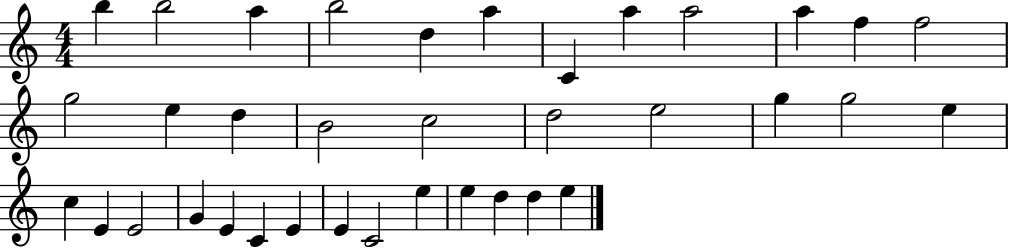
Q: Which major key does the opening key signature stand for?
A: C major